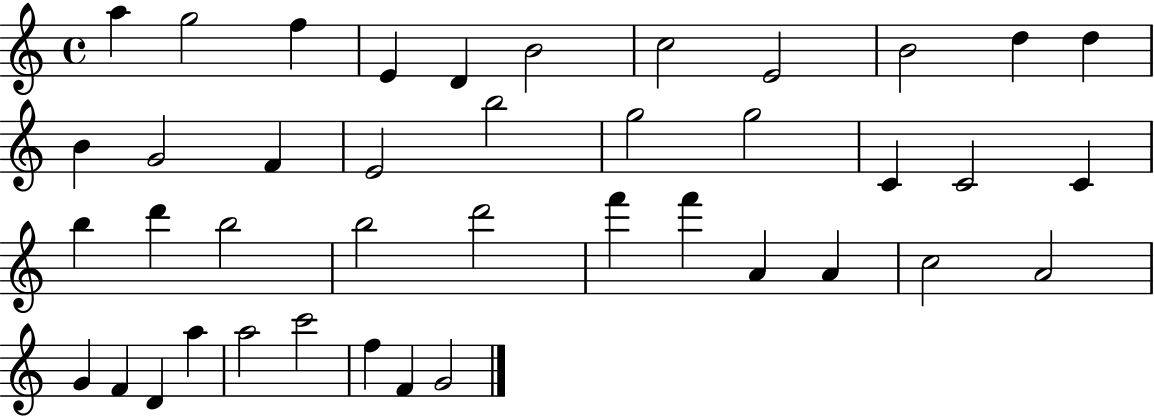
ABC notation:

X:1
T:
M:C
L:1/8
K:C
a2 g4 f2 | E2 D2 B4 | c4 E4 | B4 d2 d2 |
B2 G4 F2 | E4 b4 | g4 g4 | C2 C4 C2 |
b2 d'2 b4 | b4 d'4 | f'2 f'2 A2 A2 | c4 A4 |
G2 F2 D2 a2 | a4 c'4 | f2 F2 G4 |]